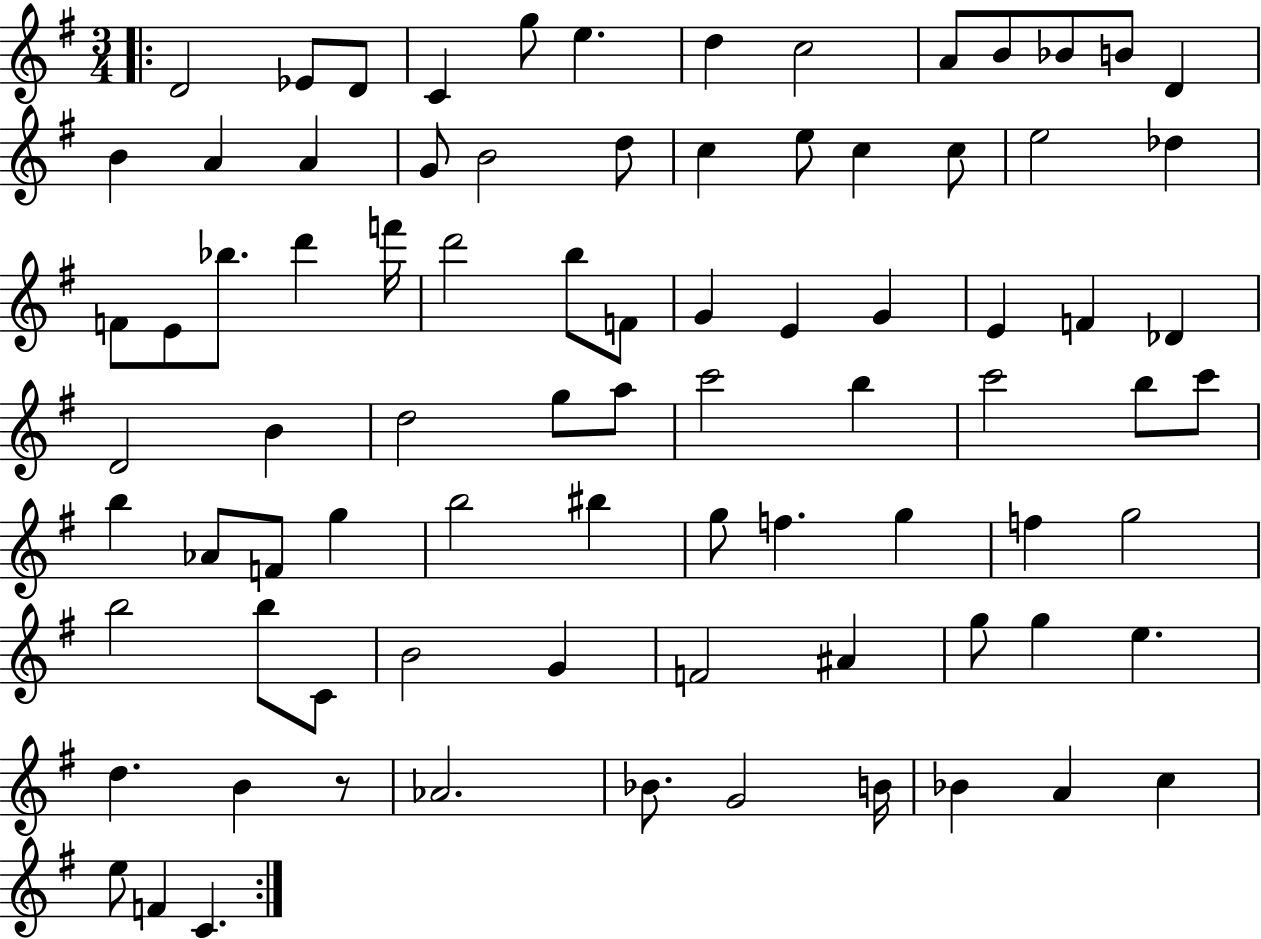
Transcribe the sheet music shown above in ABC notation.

X:1
T:
M:3/4
L:1/8
K:G
|: D4 _E D | C2 g e3 | d2 c4 | A B _B =B D2 |
B2 A2 A2 | G B4 d | c2 e c2 c | e4 _d2 |
=F E _b3/2 d'2 =f'/2 | d'4 b =F | G2 E2 G2 | E2 =F2 _D2 |
D4 B2 | d4 g a | c'4 b2 | c'4 b c' |
b2 _A =F g2 | b4 ^b2 | g =f3 g2 | =f2 g4 |
b4 b C | B4 G2 | =F4 ^A2 | g g2 e3 |
d3 B2 z | _A6 | _B3/2 G4 =B/2 | _B2 A2 c2 |
e =F2 C3 :|